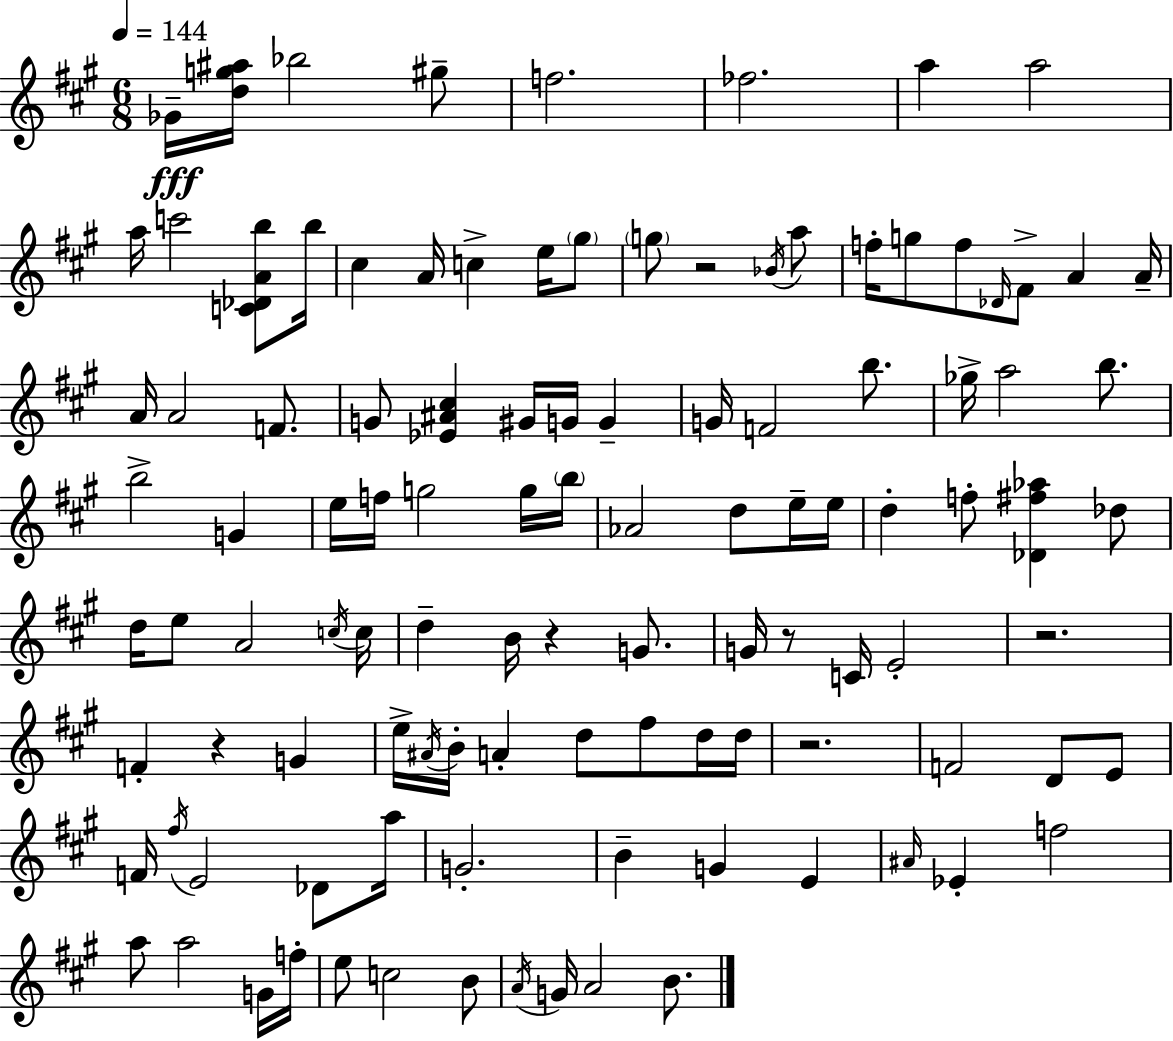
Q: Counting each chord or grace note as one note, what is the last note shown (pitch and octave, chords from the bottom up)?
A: B4